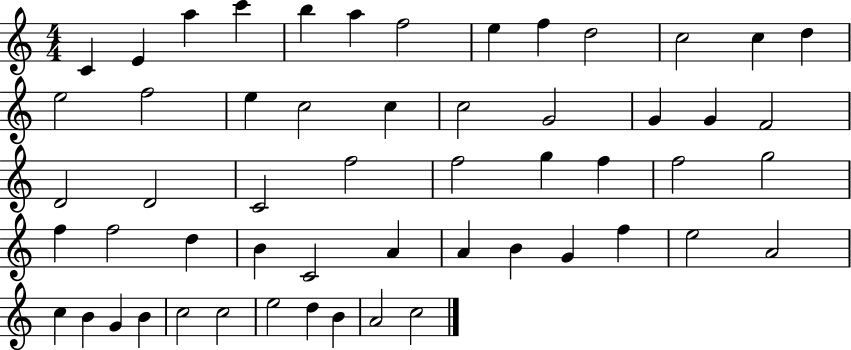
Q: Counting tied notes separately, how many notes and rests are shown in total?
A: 55